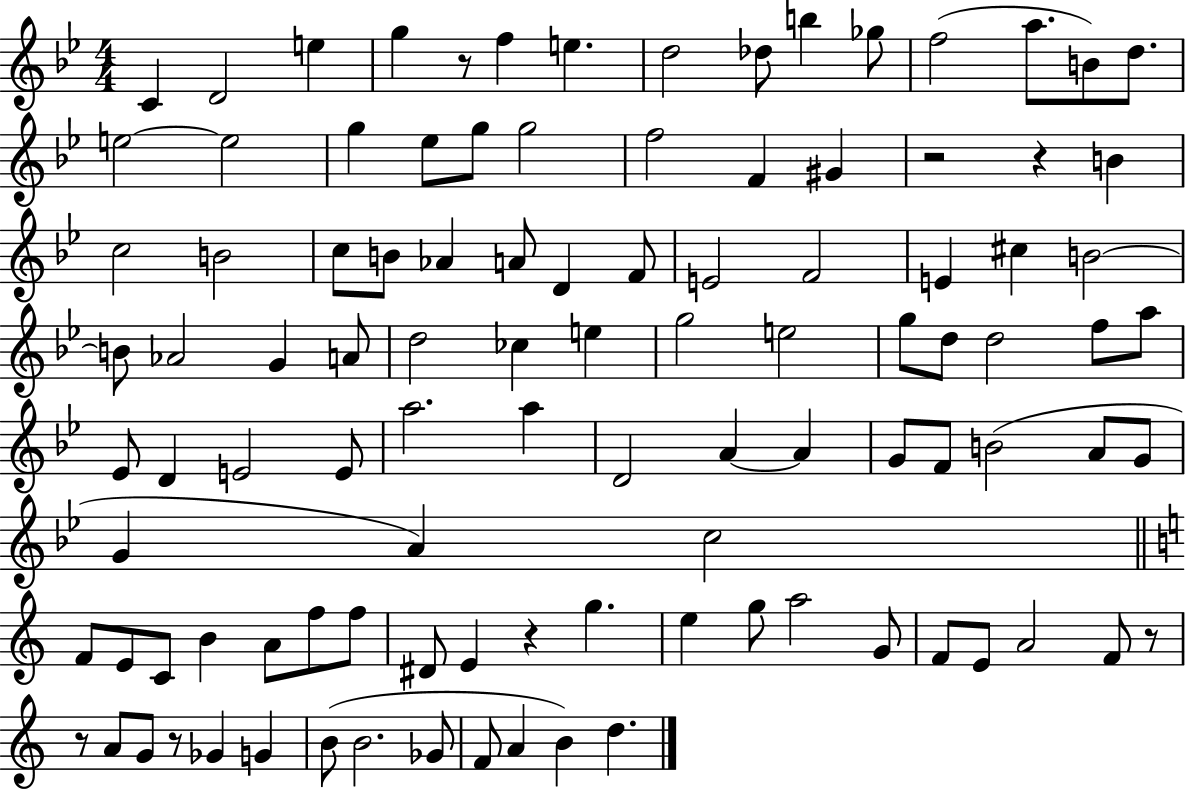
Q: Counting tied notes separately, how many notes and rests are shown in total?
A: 104